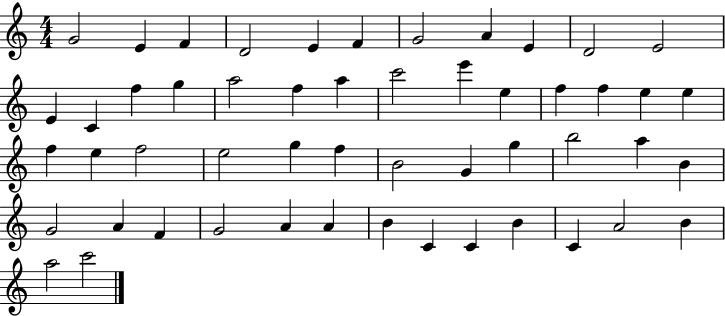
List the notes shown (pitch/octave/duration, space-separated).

G4/h E4/q F4/q D4/h E4/q F4/q G4/h A4/q E4/q D4/h E4/h E4/q C4/q F5/q G5/q A5/h F5/q A5/q C6/h E6/q E5/q F5/q F5/q E5/q E5/q F5/q E5/q F5/h E5/h G5/q F5/q B4/h G4/q G5/q B5/h A5/q B4/q G4/h A4/q F4/q G4/h A4/q A4/q B4/q C4/q C4/q B4/q C4/q A4/h B4/q A5/h C6/h